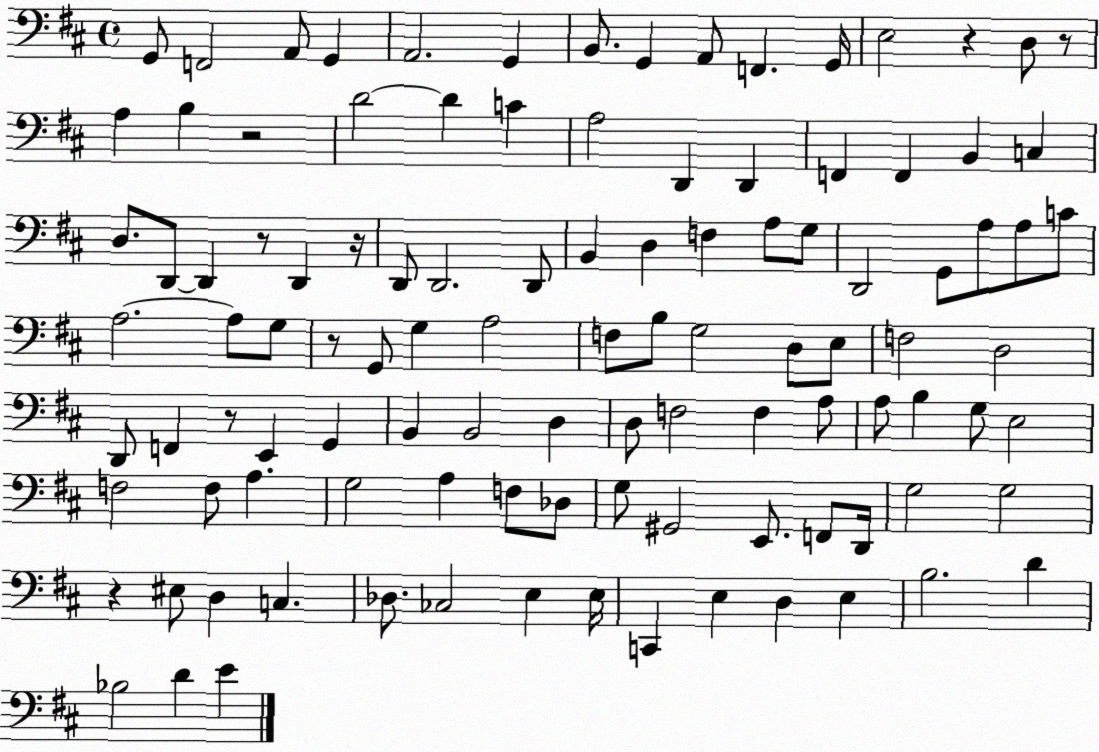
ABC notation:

X:1
T:
M:C
L:1/8
K:D clef=bass
G,, =F,,4 A,, G,,2 | A,,6 G,,2 | B,,3/2 G,,2 A,, =F,,3 G,,/2 | E,4 z2 D, z |
A,2 B,2 z4 | D4- D2 =C2 | A,4 D,,2 D,,2 | =F,,2 =F,,2 B,,2 =C,2 |
D,3/2 D,,- D,,2 z D,,2 z/2 | D,, D,,6 D,, | B,,2 D,2 =F,2 A, G, | D,,4 G,, A, A, =C |
A,6- A, G, | z G,, G,2 A,4 | =F, B, G,4 D, E, | =F,4 D,4 |
D,, =F,,2 z E,,2 G,,2 | B,,2 B,,4 D,2 | D, =F,4 =F,2 A, | A, B,2 G, E,4 |
=F,4 =F, A,3 | G,4 A,2 =F, _D, | G, ^G,,4 E,,3/2 =F,, D,,/2 | G,4 G,4 |
z2 ^E, D,2 =C,3 | _D,3/2 _C,4 E,2 E,/2 | =C,,2 E,2 D,2 E,2 | B,6 D2 |
_B,4 D2 E2 |]